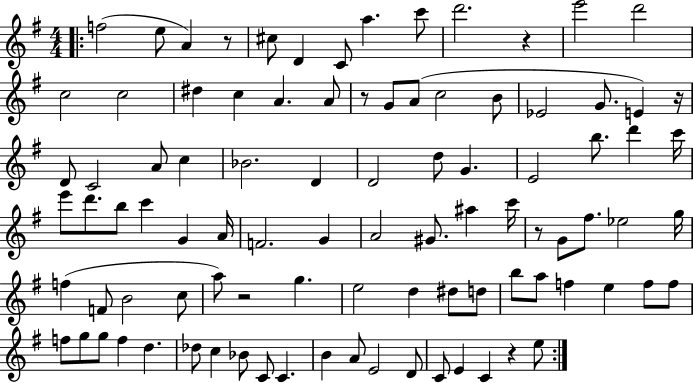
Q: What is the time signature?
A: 4/4